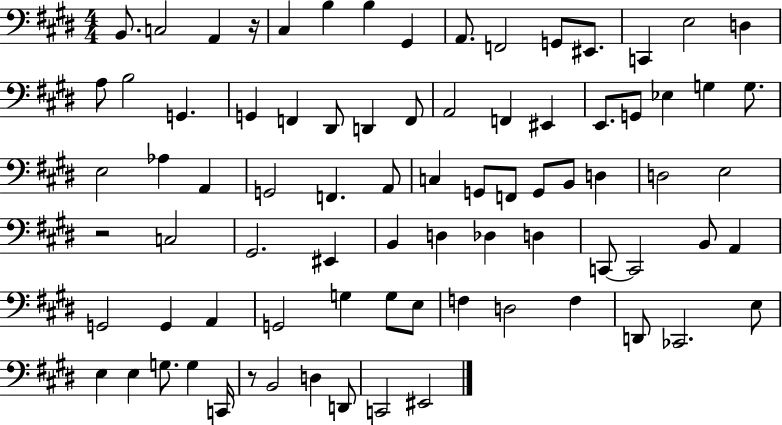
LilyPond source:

{
  \clef bass
  \numericTimeSignature
  \time 4/4
  \key e \major
  b,8. c2 a,4 r16 | cis4 b4 b4 gis,4 | a,8. f,2 g,8 eis,8. | c,4 e2 d4 | \break a8 b2 g,4. | g,4 f,4 dis,8 d,4 f,8 | a,2 f,4 eis,4 | e,8. g,8 ees4 g4 g8. | \break e2 aes4 a,4 | g,2 f,4. a,8 | c4 g,8 f,8 g,8 b,8 d4 | d2 e2 | \break r2 c2 | gis,2. eis,4 | b,4 d4 des4 d4 | c,8~ c,2 b,8 a,4 | \break g,2 g,4 a,4 | g,2 g4 g8 e8 | f4 d2 f4 | d,8 ces,2. e8 | \break e4 e4 g8. g4 c,16 | r8 b,2 d4 d,8 | c,2 eis,2 | \bar "|."
}